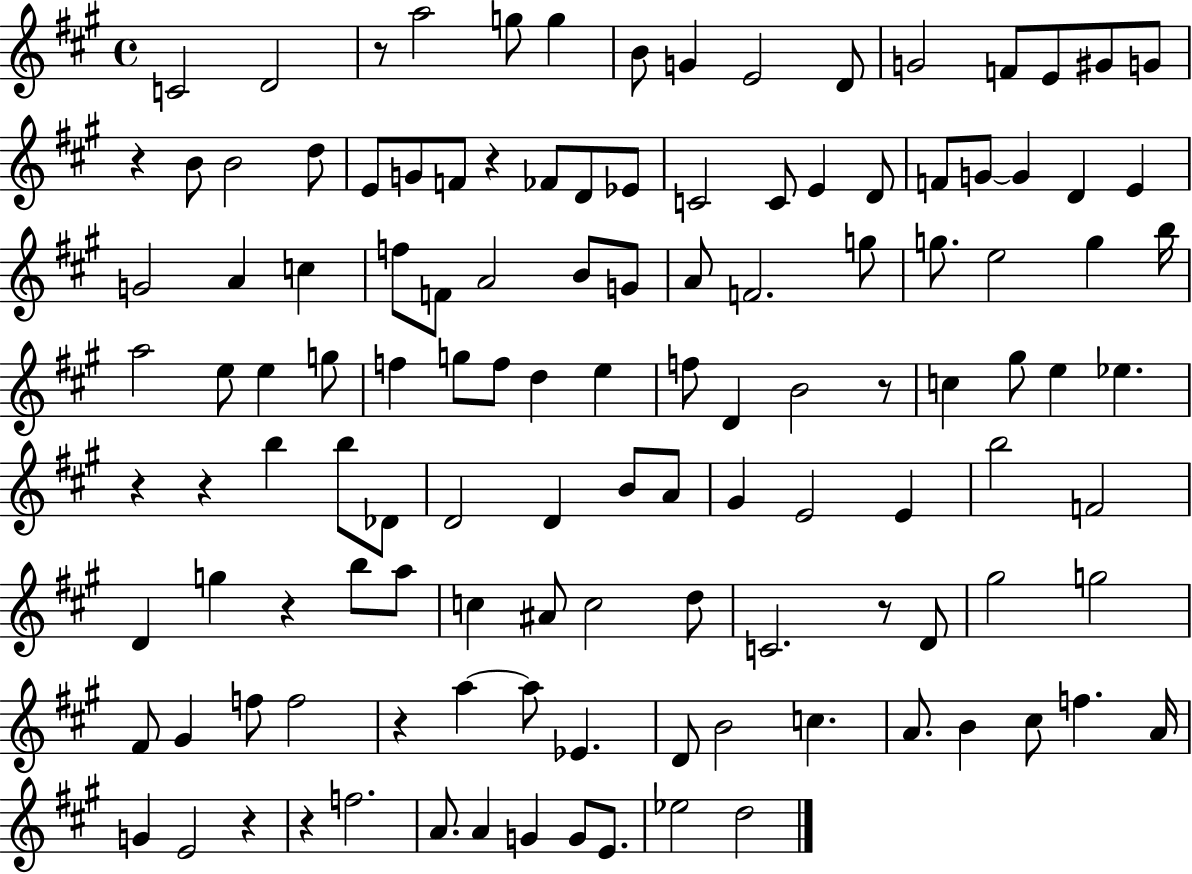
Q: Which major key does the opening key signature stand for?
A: A major